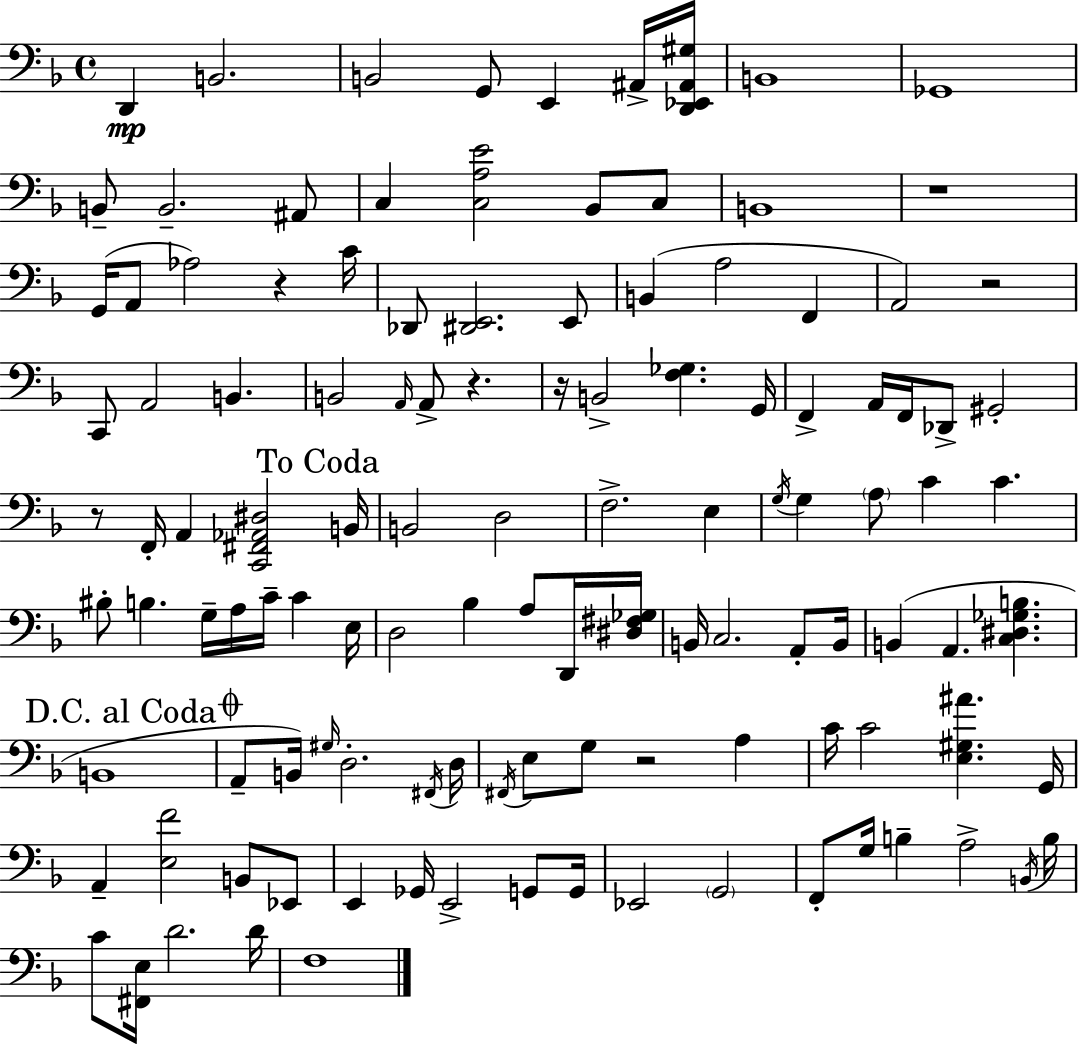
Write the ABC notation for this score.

X:1
T:
M:C
L:1/8
K:Dm clef=bass
!mp!D,,2 =B,,6 | =B,,4 G,, E,,2 !accent!^A,,/2 [D,,_E,,^A,,^G,]/2 | =B,,8 | _G,,8 |
!tenuto!=B,, !tenuto!=B,,6 ^A,, | C,2 [C,A,E]4 B,, C, | =B,,8 | z8 |
(G,,/2 A,, _A,4) z2 C/2 | _D,, [^D,,E,,]6 E,, | (=B,,2 A,4 F,,2 | A,,4) z4 |
C,, A,,4 =B,,3 | =B,,4 {A,,/2} !accent!A,, z3 | z/2 !accent!=B,,4 [F,_G,]3 =G,,/2 | !accent!F,,2 A,,/2 F,,/2 !accent!_D,, .^G,,4 |
z .F,,/2 A,,2 [C,,^F,,_A,,^D,]4 =B,,/2 "^To Coda"| =B,,4 D,4 | !accent!F,6 E,2 | {/G,/2} G,2 A, C2 C3 |
.^B, =B,3 !tenuto!G,/2 A,/2 !tenuto!C/2 C2 E,/2 | D,4 B,2 A, D,,/2 [^D,^F,_G,]/2 | =B,,/2 C,6 .A,, =B,,/2 | (=B,,2 A,,3 [C,^D,_G,=B,]3 |
=B,,8 "^D.C. al Coda"| !coda!!tenuto!A,, =B,,/2) {^G,/2} .D,6 {/^F,,/2} D,/2 | {/^F,,/2} E, G, z4 A,2 | C/2 C4 [E,^G,^A]3 =G,,/2 |
!tenuto!A,,2 [E,F]4 =B,, _E,, | E,,2 _G,,/2 !accent!E,,4 =G,, =G,,/2 | _E,,4 G,,4 | .F,, G,/2 !tenuto!=B,2 !accent!A,4 {/=B,,/2} =B,/2 |
C [^F,,E,]/2 D6 D/2 | F,8 |]